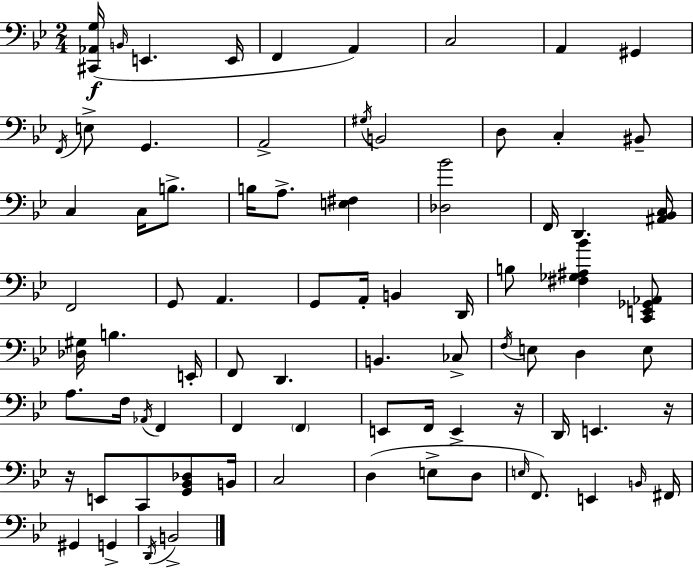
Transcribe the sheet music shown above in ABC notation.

X:1
T:
M:2/4
L:1/8
K:Gm clef=bass
(!f![^C,,_A,,G,]/2 {=B,,/2} =E,,3 =E,,/2 | F,,2 A,,2) | C,4 | A,,2 ^G,,2 |
{/F,,/2} !accent!=E, G,,3 | !accent!A,,4 | {/^G,/2} =B,,4 | D, .C,2 !tenuto!^B,, |
C,2 C,/2 !accent!=B,3/2 | =B,/2 !accent!A,3/2 [=E,^F,]2 | [_D,B]4 | F,,/2 D,,3 [^A,,B,,C,]/2 |
F,,4 | G,, A,,3 | G,, .A,,/2 =B,,2 D,,/2 | =B, [^F,_G,^A,_B]2 [C,,=E,,_G,,_A,,] |
[_D,^G,]/2 =B,3 .=E,,/2 | F,, D,,3 | =B,,3 !accent!_C, | {/F,/2} =E, D,2 =E, |
A,3/2 F,/2 {/_A,,/2} F,,2 | F,,2 F,,2 | =E,, F,,/2 !accent!=E,,2 z/2 | D,,/2 =E,,3 z/2 |
z/2 =E,, C,, [G,,B,,_D,] =B,,/2 | C,4 | (D,2 !accent!=E, D, | {=E,/2} F,,3/2) =E,,2 {=B,,/2} ^F,,/2 |
^G,,2 !accent!=G,,2 | {/D,,/2} !accent!=B,,4 |]